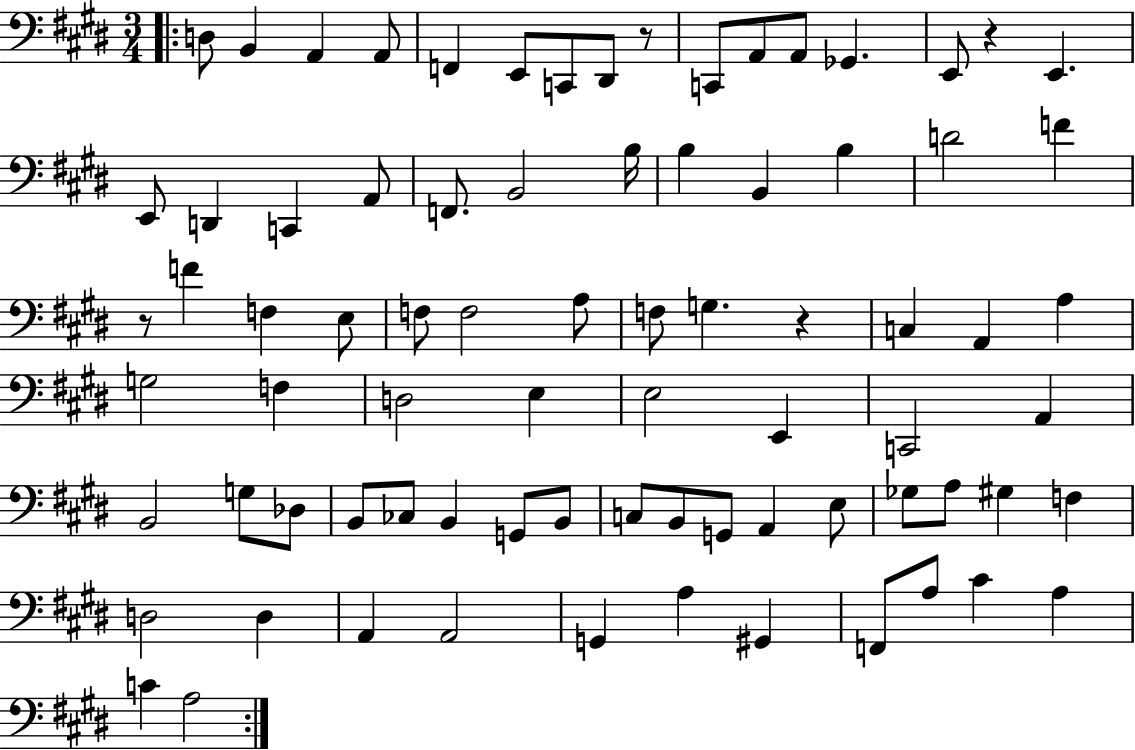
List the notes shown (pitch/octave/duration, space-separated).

D3/e B2/q A2/q A2/e F2/q E2/e C2/e D#2/e R/e C2/e A2/e A2/e Gb2/q. E2/e R/q E2/q. E2/e D2/q C2/q A2/e F2/e. B2/h B3/s B3/q B2/q B3/q D4/h F4/q R/e F4/q F3/q E3/e F3/e F3/h A3/e F3/e G3/q. R/q C3/q A2/q A3/q G3/h F3/q D3/h E3/q E3/h E2/q C2/h A2/q B2/h G3/e Db3/e B2/e Cb3/e B2/q G2/e B2/e C3/e B2/e G2/e A2/q E3/e Gb3/e A3/e G#3/q F3/q D3/h D3/q A2/q A2/h G2/q A3/q G#2/q F2/e A3/e C#4/q A3/q C4/q A3/h